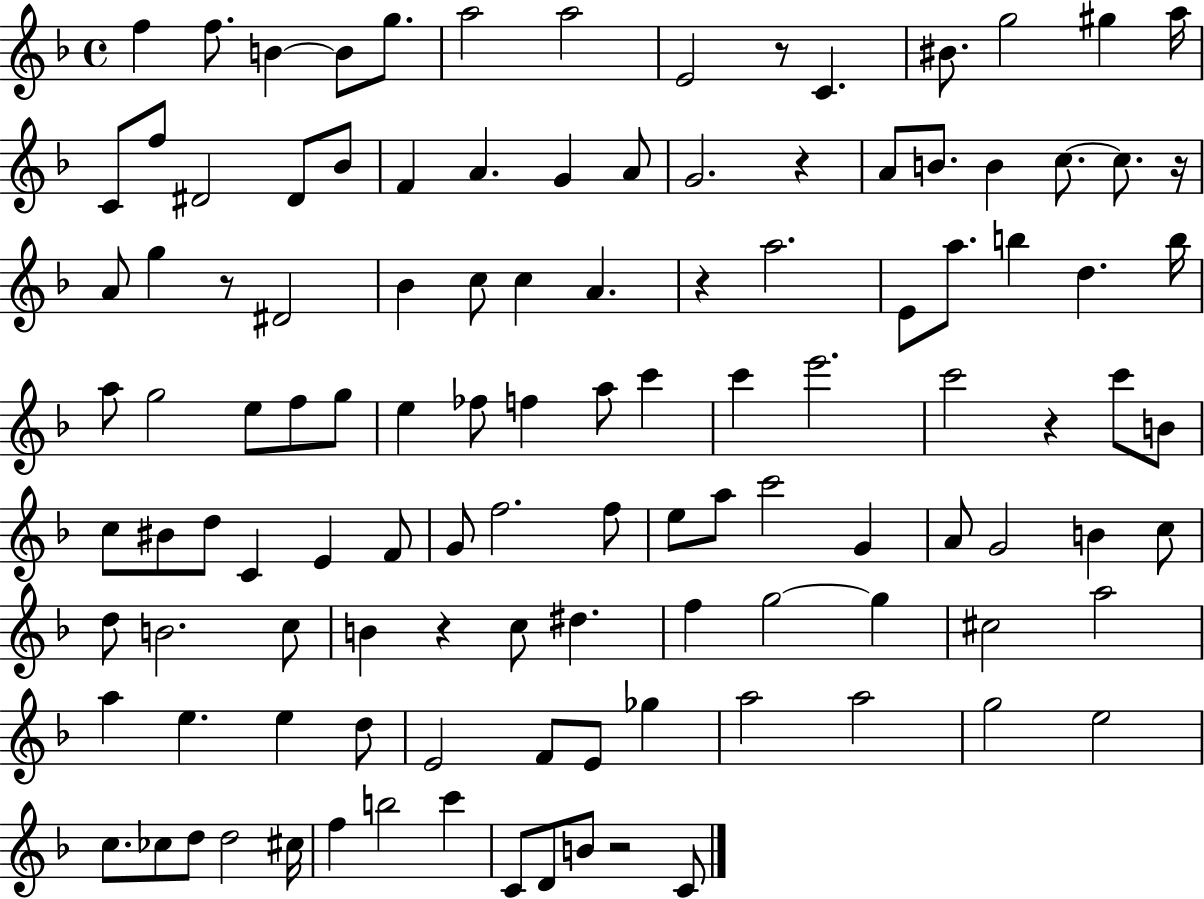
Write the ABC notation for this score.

X:1
T:
M:C
L:1/8
K:F
f2 f3/2 =B2- =B g3/2 | a4 a4 | E4 z C3 | ^B3/2 g4 ^g2 a/2 |
C f ^D4 ^D B | F2 A3 G2 A | G6 z2 | A =B3/2 =B2 c3/2- c3/2 z/2 |
A g2 z ^D4 | B2 c c2 A3 | z2 a6 | E a3/2 =b2 d3 =b/2 |
a g4 e f g | e2 _f =f2 a c'2 | c'2 e'6 | c'4 z2 c' =B |
c ^B d C2 E2 F | G f6 f | e a c'4 G2 | A G4 =B2 c |
d =B6 c | =B2 z2 c ^d3 | f2 g4- g2 | ^c4 a4 |
a2 e3 e2 d | E4 F E _g2 | a4 a4 | g4 e4 |
c3/2 _c d d4 ^c/2 | f2 =b4 c'2 | C D =B z4 C |]